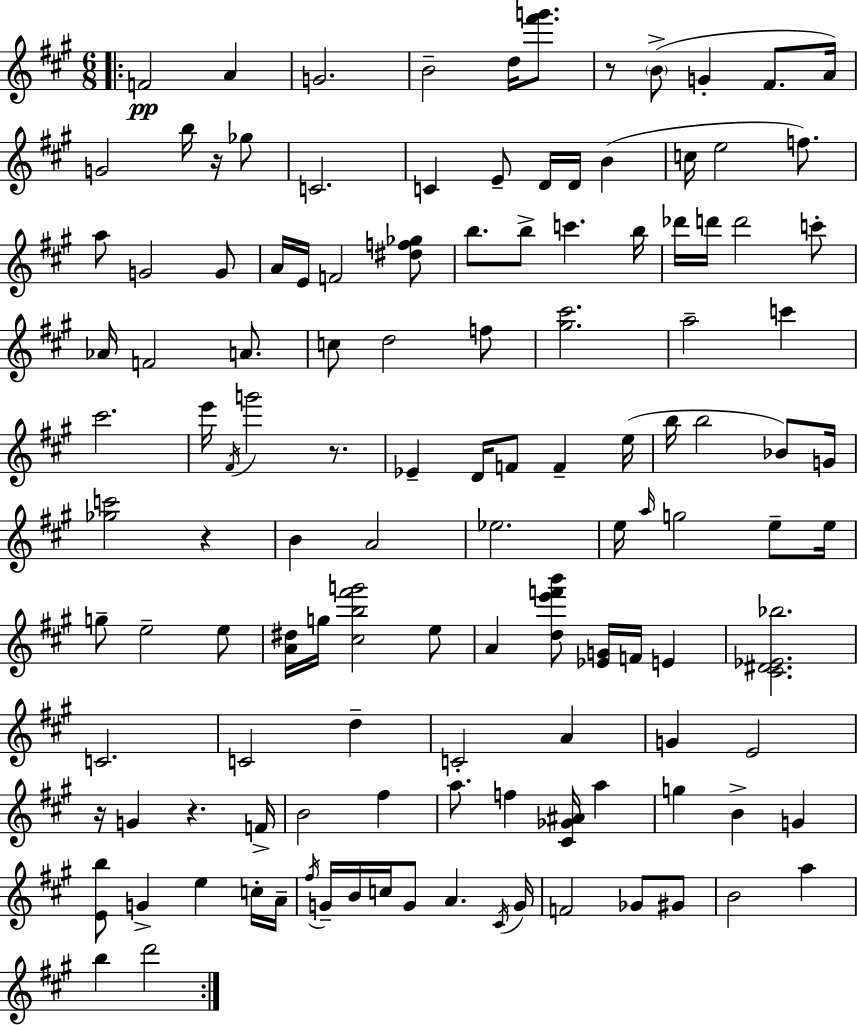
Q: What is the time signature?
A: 6/8